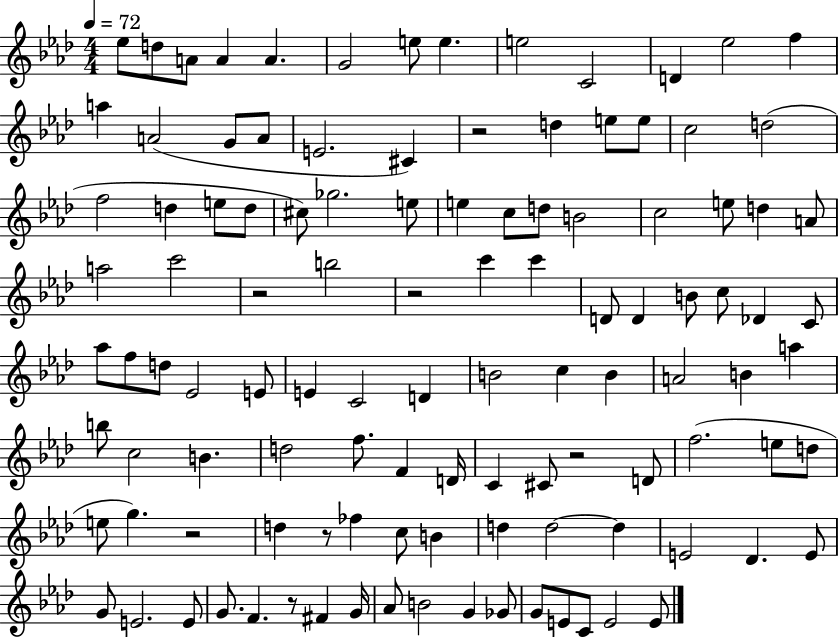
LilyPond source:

{
  \clef treble
  \numericTimeSignature
  \time 4/4
  \key aes \major
  \tempo 4 = 72
  ees''8 d''8 a'8 a'4 a'4. | g'2 e''8 e''4. | e''2 c'2 | d'4 ees''2 f''4 | \break a''4 a'2( g'8 a'8 | e'2. cis'4) | r2 d''4 e''8 e''8 | c''2 d''2( | \break f''2 d''4 e''8 d''8 | cis''8) ges''2. e''8 | e''4 c''8 d''8 b'2 | c''2 e''8 d''4 a'8 | \break a''2 c'''2 | r2 b''2 | r2 c'''4 c'''4 | d'8 d'4 b'8 c''8 des'4 c'8 | \break aes''8 f''8 d''8 ees'2 e'8 | e'4 c'2 d'4 | b'2 c''4 b'4 | a'2 b'4 a''4 | \break b''8 c''2 b'4. | d''2 f''8. f'4 d'16 | c'4 cis'8 r2 d'8 | f''2.( e''8 d''8 | \break e''8 g''4.) r2 | d''4 r8 fes''4 c''8 b'4 | d''4 d''2~ d''4 | e'2 des'4. e'8 | \break g'8 e'2. e'8 | g'8. f'4. r8 fis'4 g'16 | aes'8 b'2 g'4 ges'8 | g'8 e'8 c'8 e'2 e'8 | \break \bar "|."
}